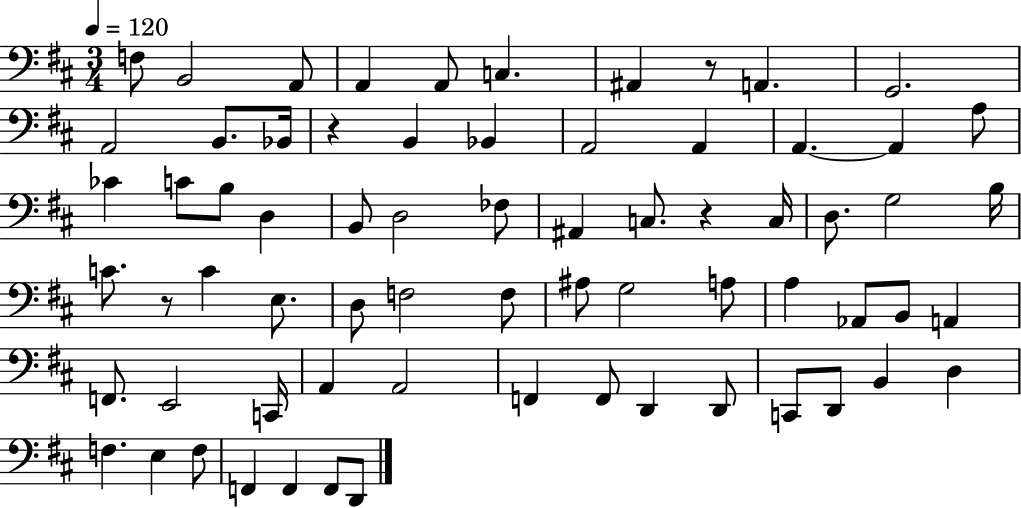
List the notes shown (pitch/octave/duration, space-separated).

F3/e B2/h A2/e A2/q A2/e C3/q. A#2/q R/e A2/q. G2/h. A2/h B2/e. Bb2/s R/q B2/q Bb2/q A2/h A2/q A2/q. A2/q A3/e Cb4/q C4/e B3/e D3/q B2/e D3/h Fb3/e A#2/q C3/e. R/q C3/s D3/e. G3/h B3/s C4/e. R/e C4/q E3/e. D3/e F3/h F3/e A#3/e G3/h A3/e A3/q Ab2/e B2/e A2/q F2/e. E2/h C2/s A2/q A2/h F2/q F2/e D2/q D2/e C2/e D2/e B2/q D3/q F3/q. E3/q F3/e F2/q F2/q F2/e D2/e